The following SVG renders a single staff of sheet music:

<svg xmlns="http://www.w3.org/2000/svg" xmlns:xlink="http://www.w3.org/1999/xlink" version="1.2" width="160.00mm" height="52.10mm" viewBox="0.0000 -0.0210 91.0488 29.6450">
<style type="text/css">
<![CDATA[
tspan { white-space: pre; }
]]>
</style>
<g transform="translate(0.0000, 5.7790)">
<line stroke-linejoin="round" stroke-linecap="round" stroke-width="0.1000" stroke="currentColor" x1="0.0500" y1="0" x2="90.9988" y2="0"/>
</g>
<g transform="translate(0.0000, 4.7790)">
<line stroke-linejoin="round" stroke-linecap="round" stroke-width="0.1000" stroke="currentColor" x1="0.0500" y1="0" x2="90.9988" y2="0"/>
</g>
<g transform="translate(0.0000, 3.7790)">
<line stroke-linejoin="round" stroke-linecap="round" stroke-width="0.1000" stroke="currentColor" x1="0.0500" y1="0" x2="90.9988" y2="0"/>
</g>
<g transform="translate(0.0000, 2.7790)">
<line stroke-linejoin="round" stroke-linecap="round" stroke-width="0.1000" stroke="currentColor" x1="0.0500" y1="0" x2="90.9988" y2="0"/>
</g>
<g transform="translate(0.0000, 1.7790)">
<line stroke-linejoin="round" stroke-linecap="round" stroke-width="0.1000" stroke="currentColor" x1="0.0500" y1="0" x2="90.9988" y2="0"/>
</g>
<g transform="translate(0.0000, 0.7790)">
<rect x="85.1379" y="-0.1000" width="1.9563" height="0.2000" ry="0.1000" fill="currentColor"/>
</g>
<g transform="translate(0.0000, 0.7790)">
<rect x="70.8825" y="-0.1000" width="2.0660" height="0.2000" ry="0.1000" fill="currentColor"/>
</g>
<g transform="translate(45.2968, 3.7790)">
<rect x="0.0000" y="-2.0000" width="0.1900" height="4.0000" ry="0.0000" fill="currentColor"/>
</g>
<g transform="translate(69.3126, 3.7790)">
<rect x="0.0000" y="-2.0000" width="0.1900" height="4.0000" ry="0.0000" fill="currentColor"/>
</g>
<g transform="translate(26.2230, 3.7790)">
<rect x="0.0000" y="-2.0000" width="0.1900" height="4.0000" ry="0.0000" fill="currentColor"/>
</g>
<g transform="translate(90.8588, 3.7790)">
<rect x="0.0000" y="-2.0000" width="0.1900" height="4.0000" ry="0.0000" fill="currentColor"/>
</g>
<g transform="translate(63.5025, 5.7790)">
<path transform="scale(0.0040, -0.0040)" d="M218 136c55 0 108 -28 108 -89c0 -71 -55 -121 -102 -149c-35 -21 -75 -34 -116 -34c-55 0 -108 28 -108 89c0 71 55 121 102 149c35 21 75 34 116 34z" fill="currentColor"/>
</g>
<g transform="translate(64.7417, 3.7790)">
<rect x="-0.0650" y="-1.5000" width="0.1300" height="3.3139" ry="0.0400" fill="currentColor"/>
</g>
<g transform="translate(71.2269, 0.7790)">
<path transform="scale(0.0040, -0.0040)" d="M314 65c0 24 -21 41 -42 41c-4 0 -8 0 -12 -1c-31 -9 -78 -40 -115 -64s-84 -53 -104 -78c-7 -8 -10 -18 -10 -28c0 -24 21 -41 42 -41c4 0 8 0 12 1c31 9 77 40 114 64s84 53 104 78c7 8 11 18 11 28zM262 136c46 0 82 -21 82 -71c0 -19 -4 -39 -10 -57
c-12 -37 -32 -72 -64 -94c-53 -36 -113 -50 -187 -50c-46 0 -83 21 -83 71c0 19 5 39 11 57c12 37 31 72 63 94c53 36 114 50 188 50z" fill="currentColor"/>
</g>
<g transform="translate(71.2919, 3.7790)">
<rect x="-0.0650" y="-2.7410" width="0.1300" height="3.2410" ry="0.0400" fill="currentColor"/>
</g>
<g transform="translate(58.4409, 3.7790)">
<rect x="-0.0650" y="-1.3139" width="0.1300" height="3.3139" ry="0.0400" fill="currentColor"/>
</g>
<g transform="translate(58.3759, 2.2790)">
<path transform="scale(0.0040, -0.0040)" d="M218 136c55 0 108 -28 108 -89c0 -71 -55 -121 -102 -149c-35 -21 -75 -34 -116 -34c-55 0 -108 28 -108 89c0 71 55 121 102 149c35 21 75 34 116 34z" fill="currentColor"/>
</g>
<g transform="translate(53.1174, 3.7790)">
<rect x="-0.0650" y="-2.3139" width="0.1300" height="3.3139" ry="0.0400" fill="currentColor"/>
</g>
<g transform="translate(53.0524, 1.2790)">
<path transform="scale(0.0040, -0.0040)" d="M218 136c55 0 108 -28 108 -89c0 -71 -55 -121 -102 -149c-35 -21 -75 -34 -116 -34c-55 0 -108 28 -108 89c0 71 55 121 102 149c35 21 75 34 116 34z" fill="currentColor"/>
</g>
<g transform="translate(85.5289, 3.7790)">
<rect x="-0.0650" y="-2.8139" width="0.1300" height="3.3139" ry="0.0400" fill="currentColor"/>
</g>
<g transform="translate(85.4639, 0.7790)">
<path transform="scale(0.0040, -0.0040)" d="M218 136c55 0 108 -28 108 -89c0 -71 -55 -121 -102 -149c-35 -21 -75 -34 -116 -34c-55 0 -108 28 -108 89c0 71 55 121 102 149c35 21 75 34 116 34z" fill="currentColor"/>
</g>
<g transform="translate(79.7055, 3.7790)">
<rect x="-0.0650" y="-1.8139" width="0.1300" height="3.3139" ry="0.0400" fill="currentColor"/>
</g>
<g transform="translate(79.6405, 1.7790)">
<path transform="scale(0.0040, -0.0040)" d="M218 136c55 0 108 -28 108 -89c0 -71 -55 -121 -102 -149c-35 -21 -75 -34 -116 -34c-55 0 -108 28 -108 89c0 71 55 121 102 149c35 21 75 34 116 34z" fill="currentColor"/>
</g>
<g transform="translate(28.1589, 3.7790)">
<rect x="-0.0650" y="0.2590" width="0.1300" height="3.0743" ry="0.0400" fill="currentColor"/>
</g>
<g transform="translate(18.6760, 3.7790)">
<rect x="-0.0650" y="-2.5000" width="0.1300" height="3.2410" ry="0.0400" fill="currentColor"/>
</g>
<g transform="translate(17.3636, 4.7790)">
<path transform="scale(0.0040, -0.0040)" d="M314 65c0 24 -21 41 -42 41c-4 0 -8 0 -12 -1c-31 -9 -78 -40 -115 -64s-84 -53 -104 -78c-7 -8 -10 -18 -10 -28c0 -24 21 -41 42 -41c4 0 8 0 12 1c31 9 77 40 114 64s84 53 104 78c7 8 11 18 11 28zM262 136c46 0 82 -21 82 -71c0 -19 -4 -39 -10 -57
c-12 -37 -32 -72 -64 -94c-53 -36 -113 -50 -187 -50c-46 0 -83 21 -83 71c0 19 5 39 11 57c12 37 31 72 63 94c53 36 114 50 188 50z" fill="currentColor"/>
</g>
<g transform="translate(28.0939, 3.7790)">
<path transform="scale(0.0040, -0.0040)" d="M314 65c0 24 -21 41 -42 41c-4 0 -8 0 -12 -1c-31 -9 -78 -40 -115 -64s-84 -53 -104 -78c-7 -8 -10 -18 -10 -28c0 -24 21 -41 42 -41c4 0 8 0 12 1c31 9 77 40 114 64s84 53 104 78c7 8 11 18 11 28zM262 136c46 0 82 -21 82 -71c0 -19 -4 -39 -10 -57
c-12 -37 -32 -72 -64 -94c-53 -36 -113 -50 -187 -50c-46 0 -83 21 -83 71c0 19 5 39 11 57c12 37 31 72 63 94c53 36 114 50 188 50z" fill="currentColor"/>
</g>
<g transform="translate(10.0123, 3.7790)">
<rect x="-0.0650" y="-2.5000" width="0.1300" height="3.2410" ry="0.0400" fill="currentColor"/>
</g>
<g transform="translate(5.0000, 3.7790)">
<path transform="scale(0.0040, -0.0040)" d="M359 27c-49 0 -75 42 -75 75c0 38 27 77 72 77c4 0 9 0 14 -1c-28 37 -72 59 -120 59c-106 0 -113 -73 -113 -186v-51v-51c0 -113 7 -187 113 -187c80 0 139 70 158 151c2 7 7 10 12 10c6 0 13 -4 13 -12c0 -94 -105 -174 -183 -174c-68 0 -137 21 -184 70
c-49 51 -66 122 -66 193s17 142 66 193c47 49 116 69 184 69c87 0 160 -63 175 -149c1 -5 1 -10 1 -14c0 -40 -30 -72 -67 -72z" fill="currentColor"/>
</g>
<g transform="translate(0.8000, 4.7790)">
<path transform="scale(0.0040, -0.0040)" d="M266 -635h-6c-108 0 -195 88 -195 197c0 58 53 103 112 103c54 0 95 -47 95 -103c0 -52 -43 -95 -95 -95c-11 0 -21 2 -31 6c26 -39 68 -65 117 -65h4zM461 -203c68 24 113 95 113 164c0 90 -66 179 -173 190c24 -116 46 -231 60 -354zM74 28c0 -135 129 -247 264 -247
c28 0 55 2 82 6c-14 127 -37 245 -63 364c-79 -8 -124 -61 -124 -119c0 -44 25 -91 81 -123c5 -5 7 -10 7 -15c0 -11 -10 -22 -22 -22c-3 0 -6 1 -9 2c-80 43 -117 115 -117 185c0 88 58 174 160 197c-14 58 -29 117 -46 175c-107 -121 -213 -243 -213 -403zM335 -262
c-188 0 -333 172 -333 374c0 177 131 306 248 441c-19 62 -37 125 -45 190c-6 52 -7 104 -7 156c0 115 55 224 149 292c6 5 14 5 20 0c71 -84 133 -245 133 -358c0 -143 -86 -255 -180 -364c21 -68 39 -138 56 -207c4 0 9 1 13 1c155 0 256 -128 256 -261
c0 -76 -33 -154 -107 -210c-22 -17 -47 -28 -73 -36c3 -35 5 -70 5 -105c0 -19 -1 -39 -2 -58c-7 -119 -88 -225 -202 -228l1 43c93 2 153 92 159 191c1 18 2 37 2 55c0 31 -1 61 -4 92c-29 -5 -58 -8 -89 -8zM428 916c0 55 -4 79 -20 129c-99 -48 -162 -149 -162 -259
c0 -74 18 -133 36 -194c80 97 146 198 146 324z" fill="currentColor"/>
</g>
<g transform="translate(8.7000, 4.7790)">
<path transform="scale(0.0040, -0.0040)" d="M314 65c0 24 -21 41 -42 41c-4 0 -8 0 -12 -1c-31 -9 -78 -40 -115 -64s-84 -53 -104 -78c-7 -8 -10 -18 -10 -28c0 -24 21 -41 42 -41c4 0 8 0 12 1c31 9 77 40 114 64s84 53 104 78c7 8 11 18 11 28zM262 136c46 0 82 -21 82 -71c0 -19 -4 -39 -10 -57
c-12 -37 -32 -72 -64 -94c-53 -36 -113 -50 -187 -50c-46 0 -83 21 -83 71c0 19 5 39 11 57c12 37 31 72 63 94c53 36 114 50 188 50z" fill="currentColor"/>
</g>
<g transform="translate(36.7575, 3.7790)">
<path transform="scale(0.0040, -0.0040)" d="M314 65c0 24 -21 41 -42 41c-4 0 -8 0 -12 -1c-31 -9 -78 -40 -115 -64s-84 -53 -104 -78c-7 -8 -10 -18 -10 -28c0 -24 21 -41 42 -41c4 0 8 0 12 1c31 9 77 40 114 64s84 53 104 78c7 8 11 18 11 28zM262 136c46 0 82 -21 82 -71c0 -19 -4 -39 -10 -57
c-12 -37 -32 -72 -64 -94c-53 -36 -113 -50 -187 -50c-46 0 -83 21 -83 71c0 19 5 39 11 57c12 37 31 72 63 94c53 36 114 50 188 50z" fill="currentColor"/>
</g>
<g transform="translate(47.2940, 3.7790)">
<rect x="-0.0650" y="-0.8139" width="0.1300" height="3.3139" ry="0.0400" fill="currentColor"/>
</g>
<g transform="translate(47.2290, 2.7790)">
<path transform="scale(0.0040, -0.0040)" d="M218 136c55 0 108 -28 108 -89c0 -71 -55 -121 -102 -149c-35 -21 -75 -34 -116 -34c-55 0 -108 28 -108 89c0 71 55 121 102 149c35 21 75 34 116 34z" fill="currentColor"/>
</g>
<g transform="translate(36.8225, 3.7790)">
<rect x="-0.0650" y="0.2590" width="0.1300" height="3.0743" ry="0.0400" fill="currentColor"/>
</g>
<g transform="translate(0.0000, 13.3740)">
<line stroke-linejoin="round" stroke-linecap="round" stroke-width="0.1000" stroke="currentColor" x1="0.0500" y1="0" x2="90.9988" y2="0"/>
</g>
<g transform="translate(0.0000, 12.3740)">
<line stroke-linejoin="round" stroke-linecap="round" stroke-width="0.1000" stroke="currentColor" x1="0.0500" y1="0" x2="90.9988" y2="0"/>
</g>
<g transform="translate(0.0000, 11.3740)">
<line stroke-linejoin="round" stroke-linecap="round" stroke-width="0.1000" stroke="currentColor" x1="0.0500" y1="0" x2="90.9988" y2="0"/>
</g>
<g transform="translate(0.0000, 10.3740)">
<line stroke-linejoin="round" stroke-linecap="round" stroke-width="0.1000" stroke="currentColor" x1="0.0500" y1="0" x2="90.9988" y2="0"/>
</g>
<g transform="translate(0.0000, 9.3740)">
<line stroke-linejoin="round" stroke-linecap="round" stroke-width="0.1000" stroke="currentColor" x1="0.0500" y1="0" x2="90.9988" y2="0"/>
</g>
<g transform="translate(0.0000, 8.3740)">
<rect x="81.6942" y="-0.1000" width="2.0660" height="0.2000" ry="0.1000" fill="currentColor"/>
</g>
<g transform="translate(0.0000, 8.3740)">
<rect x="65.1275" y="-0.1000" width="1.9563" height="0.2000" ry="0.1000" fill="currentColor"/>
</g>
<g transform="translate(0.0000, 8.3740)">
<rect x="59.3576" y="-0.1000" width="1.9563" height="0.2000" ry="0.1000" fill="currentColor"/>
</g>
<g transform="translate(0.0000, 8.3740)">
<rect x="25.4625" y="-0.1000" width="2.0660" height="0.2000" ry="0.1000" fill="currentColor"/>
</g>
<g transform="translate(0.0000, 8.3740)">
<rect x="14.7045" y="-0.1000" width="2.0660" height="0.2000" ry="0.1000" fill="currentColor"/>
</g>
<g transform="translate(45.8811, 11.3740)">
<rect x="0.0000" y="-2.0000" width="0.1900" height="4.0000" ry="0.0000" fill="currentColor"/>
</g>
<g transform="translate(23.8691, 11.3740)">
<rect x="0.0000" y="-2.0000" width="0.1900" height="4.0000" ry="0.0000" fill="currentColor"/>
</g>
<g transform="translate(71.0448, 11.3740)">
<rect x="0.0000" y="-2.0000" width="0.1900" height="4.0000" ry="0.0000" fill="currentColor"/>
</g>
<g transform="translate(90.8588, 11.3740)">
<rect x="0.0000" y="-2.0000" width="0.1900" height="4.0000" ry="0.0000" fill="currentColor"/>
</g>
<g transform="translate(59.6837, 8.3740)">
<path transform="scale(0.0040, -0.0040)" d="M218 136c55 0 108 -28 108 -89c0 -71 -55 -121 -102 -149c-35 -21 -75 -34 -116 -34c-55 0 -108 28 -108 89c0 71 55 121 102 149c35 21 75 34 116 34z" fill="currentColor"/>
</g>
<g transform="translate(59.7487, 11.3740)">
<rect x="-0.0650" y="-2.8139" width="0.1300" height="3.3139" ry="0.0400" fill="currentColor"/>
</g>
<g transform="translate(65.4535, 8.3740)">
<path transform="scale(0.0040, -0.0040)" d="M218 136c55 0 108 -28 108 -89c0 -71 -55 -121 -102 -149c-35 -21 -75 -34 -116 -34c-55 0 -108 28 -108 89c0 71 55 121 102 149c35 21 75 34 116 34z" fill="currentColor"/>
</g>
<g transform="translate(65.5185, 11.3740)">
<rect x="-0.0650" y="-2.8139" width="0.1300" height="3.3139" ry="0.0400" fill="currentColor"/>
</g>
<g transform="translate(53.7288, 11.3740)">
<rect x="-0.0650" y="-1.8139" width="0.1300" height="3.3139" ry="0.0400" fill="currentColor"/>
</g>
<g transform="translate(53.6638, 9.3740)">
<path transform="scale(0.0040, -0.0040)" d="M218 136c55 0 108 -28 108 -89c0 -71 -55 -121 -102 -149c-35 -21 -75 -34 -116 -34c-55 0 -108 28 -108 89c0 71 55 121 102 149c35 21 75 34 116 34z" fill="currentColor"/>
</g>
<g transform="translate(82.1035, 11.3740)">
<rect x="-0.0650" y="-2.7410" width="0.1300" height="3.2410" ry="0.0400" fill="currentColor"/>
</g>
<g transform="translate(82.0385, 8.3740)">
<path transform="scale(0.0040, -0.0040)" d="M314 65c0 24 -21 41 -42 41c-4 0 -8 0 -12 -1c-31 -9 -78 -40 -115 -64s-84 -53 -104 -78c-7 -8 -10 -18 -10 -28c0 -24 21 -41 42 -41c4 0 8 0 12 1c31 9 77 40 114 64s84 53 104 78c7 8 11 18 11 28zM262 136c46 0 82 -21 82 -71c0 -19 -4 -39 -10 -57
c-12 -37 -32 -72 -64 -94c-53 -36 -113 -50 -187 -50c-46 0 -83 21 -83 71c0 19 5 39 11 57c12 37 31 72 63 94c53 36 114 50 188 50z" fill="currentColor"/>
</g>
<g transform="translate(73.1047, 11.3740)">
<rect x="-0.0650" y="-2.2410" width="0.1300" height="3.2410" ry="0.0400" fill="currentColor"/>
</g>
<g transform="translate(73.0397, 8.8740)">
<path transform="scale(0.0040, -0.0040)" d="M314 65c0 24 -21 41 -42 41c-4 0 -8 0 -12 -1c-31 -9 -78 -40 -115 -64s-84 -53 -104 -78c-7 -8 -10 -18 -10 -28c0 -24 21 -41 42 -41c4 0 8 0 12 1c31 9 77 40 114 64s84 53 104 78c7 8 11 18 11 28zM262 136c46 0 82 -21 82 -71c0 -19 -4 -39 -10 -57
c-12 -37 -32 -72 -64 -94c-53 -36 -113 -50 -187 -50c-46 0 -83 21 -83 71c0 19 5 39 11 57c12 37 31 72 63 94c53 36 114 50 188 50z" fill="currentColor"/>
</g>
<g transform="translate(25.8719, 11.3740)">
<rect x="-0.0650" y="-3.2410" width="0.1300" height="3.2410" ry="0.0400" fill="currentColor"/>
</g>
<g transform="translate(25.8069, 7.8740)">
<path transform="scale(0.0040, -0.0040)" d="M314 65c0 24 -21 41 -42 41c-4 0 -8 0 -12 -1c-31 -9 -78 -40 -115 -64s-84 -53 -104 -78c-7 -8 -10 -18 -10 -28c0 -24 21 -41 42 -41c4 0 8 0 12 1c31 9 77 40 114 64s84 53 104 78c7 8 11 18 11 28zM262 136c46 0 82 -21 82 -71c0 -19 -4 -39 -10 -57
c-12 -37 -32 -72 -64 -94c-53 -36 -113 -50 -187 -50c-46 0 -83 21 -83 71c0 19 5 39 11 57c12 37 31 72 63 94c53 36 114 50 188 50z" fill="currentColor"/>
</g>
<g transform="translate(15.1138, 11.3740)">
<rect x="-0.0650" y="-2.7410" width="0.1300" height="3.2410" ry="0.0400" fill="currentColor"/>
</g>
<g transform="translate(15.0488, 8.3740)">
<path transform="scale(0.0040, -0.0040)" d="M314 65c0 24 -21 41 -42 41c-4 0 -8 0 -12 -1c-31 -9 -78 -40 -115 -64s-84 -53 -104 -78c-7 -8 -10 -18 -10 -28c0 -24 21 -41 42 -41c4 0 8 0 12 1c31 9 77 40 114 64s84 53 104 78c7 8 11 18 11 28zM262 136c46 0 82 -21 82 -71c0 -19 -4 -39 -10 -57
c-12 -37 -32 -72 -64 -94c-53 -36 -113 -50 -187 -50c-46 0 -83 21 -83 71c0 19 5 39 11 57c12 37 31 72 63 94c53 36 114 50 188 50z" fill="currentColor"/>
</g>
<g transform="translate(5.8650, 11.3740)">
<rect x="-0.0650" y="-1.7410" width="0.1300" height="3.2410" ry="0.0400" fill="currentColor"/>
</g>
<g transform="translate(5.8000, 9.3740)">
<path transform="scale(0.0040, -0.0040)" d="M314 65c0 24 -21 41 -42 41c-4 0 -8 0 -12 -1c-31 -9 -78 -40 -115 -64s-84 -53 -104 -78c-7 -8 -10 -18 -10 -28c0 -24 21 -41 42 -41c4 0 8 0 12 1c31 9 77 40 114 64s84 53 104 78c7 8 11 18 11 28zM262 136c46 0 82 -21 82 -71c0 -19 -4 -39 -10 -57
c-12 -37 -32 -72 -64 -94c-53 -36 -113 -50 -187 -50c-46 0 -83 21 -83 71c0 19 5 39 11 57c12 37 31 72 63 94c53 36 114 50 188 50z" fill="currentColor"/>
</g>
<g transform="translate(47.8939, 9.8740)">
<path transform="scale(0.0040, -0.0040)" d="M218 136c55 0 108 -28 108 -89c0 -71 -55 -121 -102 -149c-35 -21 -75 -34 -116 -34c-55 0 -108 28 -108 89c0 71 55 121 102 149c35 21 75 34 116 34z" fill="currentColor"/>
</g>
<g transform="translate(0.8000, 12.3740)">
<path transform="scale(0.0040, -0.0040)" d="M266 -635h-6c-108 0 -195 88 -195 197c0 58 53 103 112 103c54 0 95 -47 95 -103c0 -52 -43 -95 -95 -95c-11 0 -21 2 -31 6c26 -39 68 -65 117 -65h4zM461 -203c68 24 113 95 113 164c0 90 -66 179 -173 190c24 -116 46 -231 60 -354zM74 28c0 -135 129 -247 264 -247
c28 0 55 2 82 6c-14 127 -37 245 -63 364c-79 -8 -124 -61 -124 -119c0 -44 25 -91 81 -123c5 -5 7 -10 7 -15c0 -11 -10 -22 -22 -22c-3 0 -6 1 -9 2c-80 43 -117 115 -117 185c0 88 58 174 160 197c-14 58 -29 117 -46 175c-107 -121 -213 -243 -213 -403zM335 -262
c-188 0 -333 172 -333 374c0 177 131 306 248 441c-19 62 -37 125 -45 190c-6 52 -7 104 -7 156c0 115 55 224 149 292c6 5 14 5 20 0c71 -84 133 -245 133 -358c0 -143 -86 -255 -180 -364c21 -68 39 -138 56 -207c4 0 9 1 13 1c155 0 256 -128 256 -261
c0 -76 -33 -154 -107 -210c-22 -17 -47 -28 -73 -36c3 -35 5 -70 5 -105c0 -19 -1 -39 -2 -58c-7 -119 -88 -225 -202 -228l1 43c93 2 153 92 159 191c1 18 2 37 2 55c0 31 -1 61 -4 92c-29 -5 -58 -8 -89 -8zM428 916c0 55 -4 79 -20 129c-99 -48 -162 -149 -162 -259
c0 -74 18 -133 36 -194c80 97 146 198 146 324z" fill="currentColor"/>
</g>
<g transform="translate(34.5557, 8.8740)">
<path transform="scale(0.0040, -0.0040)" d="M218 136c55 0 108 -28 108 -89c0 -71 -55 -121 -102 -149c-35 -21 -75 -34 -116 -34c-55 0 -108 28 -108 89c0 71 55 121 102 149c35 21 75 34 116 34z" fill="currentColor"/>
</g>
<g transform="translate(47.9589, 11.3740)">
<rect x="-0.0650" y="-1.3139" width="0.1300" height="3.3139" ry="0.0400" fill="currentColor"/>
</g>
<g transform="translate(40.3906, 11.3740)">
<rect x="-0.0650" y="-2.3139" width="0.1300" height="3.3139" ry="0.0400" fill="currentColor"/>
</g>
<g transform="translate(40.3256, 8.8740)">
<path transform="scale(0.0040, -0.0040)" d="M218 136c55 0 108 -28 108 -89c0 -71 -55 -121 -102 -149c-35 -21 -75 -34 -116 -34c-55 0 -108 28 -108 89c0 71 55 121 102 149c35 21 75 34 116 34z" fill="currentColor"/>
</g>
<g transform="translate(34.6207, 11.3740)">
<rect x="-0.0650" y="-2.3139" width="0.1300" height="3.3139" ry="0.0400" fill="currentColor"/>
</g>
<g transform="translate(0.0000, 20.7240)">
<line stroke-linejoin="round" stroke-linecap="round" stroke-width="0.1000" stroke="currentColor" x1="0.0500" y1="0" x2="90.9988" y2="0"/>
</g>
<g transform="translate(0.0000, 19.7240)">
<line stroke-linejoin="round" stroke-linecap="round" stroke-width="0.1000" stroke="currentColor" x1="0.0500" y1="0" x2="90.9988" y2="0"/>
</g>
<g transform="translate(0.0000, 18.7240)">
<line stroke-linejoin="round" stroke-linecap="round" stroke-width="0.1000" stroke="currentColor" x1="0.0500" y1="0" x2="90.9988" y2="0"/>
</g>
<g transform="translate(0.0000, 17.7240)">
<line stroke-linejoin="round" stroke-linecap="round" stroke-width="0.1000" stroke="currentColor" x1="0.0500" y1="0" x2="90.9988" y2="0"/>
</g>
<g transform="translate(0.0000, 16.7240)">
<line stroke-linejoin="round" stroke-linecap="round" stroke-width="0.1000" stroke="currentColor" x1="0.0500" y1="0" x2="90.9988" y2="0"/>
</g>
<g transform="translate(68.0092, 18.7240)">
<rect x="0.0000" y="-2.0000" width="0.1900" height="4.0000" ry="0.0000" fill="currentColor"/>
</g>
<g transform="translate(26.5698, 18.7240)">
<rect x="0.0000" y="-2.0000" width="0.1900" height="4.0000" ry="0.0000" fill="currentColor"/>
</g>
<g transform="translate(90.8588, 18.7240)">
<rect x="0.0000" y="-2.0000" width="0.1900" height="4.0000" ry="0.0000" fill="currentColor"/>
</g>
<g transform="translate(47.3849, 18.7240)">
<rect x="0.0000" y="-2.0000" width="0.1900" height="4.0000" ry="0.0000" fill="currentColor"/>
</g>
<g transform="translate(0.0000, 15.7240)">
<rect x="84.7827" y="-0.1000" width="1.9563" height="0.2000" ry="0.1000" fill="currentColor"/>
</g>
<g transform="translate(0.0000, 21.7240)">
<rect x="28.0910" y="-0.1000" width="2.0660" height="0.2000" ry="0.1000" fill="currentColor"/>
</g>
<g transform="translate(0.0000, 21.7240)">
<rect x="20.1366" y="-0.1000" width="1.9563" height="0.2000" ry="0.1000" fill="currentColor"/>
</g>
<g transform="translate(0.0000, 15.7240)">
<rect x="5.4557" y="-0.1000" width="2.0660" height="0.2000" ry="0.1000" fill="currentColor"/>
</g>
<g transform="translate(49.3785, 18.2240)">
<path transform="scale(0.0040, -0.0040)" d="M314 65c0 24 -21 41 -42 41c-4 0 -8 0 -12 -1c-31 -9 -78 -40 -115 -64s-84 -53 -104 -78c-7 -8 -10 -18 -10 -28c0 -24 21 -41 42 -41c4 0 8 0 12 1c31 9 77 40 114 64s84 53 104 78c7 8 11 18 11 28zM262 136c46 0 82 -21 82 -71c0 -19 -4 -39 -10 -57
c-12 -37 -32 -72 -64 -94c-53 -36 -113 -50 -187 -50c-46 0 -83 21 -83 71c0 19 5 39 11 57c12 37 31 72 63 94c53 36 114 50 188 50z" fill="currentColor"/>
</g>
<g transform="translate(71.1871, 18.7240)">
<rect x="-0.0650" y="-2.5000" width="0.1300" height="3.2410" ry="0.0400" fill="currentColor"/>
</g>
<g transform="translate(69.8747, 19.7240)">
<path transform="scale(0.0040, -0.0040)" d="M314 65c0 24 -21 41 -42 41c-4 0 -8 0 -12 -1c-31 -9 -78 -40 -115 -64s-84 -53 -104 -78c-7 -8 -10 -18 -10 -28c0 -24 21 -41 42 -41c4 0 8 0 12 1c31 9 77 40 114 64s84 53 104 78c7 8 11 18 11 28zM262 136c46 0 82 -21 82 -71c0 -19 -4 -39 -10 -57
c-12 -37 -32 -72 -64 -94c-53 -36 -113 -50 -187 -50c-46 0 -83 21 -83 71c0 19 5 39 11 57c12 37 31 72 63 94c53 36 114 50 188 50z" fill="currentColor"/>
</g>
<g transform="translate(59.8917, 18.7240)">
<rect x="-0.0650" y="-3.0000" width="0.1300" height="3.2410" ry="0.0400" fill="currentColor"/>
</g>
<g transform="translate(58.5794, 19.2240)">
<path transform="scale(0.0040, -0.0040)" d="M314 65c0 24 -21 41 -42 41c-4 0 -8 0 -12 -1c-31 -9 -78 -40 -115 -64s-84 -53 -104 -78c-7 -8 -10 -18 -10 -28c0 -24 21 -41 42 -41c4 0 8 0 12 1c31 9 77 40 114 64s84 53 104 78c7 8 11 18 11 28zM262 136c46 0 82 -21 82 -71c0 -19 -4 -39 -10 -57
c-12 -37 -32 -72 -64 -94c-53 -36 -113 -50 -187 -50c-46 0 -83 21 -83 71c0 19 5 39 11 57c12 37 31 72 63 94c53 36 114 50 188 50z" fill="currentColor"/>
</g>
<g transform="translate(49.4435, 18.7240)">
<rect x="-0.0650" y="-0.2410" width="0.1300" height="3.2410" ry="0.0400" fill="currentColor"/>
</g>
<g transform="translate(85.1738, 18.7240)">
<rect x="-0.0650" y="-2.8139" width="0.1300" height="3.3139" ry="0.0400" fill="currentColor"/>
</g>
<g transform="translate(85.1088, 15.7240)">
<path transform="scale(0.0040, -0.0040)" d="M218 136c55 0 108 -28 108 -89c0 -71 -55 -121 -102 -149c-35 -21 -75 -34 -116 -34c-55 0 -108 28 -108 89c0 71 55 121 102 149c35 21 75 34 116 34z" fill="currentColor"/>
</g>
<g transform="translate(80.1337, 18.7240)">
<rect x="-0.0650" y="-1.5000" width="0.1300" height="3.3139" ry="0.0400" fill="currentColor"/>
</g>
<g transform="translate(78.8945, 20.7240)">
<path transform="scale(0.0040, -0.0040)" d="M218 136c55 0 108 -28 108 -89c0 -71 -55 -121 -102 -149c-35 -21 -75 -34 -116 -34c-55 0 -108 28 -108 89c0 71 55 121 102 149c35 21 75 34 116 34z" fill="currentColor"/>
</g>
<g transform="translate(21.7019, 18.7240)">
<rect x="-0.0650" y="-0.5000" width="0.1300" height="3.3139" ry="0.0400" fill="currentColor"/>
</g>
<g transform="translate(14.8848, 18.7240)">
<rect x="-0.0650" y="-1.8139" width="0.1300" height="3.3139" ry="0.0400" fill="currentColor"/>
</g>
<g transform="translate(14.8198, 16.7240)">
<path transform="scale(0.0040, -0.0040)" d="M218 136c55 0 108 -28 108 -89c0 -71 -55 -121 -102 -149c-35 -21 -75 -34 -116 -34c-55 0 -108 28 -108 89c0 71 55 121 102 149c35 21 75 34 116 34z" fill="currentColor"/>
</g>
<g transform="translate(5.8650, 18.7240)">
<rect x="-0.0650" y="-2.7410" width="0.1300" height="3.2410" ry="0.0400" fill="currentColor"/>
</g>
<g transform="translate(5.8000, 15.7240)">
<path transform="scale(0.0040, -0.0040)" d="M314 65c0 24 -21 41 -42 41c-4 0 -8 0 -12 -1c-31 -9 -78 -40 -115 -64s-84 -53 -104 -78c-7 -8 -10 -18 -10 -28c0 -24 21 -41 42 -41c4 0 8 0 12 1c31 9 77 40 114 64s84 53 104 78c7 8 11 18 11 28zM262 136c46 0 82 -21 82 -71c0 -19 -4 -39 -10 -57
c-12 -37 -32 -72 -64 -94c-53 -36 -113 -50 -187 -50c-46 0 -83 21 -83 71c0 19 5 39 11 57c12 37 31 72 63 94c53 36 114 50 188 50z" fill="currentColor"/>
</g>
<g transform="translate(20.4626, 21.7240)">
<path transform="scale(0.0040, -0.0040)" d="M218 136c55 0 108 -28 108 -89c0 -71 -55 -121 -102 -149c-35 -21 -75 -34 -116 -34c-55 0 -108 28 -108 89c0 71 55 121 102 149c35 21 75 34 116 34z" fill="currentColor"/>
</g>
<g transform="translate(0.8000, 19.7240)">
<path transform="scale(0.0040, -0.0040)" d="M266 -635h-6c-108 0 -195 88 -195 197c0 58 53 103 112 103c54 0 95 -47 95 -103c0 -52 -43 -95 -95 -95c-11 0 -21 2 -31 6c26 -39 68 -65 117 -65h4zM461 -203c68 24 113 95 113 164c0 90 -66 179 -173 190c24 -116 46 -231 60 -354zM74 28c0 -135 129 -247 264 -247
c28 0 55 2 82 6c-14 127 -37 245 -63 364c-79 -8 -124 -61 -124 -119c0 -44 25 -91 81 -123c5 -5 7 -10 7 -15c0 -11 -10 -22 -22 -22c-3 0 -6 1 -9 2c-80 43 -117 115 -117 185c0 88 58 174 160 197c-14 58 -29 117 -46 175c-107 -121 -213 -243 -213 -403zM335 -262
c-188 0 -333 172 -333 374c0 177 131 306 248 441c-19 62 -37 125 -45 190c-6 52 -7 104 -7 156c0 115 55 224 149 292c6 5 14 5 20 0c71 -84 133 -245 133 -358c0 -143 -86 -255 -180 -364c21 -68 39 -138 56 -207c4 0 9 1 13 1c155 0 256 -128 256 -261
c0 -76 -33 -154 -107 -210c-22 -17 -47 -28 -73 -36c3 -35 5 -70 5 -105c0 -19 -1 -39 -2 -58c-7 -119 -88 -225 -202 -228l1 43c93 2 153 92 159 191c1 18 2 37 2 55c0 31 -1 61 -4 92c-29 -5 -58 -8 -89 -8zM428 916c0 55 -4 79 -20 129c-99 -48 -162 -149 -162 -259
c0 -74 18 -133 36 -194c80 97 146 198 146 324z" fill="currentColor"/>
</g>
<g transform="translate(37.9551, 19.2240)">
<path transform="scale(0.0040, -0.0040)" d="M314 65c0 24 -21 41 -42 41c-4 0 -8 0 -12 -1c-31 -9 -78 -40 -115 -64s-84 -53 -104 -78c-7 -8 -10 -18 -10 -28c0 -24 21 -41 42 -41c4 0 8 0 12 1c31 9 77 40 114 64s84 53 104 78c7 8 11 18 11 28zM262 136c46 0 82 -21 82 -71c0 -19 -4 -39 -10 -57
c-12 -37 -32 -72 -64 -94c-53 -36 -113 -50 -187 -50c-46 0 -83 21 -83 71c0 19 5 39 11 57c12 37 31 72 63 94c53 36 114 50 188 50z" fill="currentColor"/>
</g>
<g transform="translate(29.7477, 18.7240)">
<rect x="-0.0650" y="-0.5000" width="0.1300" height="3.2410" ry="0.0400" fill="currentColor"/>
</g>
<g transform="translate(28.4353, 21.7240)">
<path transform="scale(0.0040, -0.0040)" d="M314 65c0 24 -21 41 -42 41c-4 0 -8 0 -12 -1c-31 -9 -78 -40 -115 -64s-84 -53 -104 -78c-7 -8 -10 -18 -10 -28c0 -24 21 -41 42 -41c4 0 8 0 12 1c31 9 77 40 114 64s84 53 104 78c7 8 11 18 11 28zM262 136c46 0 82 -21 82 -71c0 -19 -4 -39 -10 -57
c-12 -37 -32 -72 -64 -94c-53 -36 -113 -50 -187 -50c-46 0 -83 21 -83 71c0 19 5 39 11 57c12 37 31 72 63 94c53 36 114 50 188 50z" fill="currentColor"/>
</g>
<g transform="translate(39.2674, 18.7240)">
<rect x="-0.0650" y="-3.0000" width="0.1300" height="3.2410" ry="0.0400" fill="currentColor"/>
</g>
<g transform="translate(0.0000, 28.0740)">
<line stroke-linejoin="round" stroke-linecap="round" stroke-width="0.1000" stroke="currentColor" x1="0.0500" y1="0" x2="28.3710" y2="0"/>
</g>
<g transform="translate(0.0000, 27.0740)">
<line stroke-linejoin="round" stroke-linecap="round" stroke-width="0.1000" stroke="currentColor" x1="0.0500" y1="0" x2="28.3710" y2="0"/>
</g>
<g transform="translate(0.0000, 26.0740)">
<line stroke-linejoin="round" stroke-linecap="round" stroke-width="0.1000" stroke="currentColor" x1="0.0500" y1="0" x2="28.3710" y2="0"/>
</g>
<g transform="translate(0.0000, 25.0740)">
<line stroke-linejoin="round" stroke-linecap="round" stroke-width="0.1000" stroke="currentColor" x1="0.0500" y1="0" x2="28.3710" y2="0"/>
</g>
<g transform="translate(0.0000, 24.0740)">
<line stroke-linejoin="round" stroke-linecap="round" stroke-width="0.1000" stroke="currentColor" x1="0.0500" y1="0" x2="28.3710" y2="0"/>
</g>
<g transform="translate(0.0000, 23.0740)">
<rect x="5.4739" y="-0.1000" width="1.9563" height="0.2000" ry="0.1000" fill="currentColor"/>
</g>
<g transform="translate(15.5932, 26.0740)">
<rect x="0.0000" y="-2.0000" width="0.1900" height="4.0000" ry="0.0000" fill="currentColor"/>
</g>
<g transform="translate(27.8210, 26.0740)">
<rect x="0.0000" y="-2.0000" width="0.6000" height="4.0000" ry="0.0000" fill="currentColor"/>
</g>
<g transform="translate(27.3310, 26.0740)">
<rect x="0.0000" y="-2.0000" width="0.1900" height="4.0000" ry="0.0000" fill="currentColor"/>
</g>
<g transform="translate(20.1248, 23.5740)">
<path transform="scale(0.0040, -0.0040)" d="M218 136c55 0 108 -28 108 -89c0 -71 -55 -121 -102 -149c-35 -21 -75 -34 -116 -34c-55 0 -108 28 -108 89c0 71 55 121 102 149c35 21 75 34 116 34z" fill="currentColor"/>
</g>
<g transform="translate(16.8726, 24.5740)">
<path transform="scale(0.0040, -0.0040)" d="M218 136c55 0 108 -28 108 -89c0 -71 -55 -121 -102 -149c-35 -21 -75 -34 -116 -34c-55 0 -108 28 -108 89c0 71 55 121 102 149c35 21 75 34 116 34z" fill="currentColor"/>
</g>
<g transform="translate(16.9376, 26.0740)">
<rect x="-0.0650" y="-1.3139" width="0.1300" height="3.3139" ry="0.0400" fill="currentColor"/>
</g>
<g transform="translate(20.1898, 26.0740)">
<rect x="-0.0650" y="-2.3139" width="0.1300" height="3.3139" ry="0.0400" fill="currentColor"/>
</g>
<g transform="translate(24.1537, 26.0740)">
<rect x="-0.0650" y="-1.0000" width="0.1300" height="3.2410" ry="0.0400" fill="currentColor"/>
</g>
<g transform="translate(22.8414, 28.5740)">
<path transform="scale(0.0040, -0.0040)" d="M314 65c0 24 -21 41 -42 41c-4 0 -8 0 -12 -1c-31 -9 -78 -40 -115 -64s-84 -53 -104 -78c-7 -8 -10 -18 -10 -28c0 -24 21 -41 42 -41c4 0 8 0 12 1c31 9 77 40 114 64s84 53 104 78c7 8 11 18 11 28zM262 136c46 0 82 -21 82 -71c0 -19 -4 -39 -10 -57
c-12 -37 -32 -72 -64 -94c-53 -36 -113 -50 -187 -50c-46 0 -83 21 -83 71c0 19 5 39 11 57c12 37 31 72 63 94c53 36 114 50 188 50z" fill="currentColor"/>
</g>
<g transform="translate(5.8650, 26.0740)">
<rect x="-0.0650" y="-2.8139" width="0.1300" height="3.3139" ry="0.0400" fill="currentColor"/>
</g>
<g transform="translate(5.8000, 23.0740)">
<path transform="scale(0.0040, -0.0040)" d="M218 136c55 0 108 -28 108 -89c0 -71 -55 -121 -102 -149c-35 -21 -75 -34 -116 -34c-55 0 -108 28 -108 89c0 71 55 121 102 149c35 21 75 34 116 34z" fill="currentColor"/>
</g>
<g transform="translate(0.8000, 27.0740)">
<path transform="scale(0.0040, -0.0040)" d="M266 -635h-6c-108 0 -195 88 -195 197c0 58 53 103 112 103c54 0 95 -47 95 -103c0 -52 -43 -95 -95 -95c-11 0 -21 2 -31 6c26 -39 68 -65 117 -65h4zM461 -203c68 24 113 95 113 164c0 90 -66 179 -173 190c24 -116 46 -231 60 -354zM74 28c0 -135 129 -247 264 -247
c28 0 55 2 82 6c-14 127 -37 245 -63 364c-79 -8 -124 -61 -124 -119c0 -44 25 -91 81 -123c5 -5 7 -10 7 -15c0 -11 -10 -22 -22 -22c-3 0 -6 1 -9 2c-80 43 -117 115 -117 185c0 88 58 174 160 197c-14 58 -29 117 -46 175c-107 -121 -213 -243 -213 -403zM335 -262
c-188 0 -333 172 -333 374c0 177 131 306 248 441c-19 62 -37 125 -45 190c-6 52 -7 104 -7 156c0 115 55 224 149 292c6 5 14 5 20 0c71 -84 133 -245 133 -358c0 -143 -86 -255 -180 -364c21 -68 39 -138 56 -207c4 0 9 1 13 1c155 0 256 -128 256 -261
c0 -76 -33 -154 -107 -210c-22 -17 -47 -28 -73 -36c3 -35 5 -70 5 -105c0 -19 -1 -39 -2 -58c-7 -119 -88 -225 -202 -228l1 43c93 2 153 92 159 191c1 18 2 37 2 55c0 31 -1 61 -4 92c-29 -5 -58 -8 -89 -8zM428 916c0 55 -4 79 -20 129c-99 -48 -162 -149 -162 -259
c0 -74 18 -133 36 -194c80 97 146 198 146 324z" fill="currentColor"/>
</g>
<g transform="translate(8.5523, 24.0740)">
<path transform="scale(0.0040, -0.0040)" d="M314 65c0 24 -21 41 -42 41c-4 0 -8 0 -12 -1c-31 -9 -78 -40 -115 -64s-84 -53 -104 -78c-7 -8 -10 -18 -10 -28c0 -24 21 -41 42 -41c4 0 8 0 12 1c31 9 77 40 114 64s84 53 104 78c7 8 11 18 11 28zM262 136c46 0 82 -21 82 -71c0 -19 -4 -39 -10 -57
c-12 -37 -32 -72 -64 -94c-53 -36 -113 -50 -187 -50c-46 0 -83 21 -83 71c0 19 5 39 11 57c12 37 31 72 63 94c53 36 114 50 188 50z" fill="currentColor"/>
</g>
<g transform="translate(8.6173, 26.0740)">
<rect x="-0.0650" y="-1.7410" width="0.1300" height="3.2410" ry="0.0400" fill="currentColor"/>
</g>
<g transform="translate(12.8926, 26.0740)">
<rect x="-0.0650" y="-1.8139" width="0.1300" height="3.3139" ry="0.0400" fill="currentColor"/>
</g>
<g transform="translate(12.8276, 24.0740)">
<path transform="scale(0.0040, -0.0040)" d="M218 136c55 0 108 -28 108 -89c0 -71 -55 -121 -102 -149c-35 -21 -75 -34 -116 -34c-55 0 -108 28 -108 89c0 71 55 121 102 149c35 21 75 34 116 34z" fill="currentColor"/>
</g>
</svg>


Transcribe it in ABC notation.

X:1
T:
M:C
L:1/8
K:C
G4 G4 | B4 B4 | d2 g2 e2 E2 | a4 f2 a2 |
f4 a4 | b4 g2 g2 | e2 f2 a2 a2 | g4 a4 |
a4 f2 C2 | C4 A4 | c4 A4 | G4 E2 a2 |
a2 f4 f2 | e2 g2 D4 |]